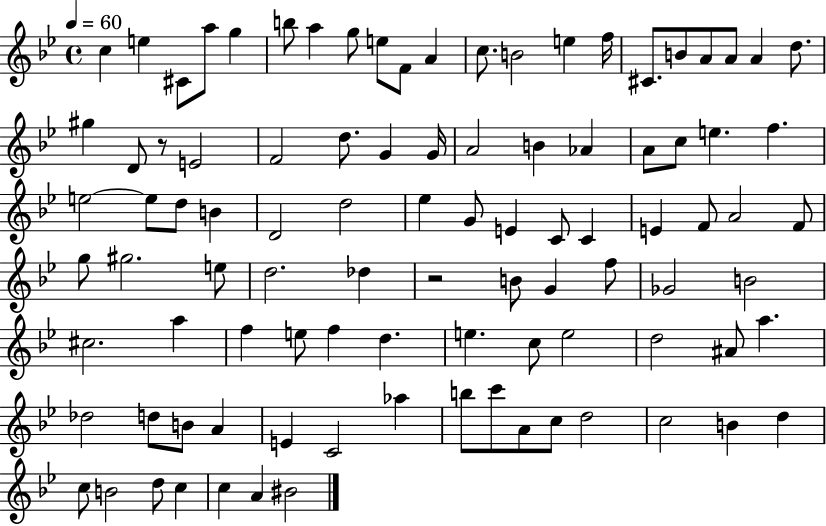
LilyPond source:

{
  \clef treble
  \time 4/4
  \defaultTimeSignature
  \key bes \major
  \tempo 4 = 60
  c''4 e''4 cis'8 a''8 g''4 | b''8 a''4 g''8 e''8 f'8 a'4 | c''8. b'2 e''4 f''16 | cis'8. b'8 a'8 a'8 a'4 d''8. | \break gis''4 d'8 r8 e'2 | f'2 d''8. g'4 g'16 | a'2 b'4 aes'4 | a'8 c''8 e''4. f''4. | \break e''2~ e''8 d''8 b'4 | d'2 d''2 | ees''4 g'8 e'4 c'8 c'4 | e'4 f'8 a'2 f'8 | \break g''8 gis''2. e''8 | d''2. des''4 | r2 b'8 g'4 f''8 | ges'2 b'2 | \break cis''2. a''4 | f''4 e''8 f''4 d''4. | e''4. c''8 e''2 | d''2 ais'8 a''4. | \break des''2 d''8 b'8 a'4 | e'4 c'2 aes''4 | b''8 c'''8 a'8 c''8 d''2 | c''2 b'4 d''4 | \break c''8 b'2 d''8 c''4 | c''4 a'4 bis'2 | \bar "|."
}